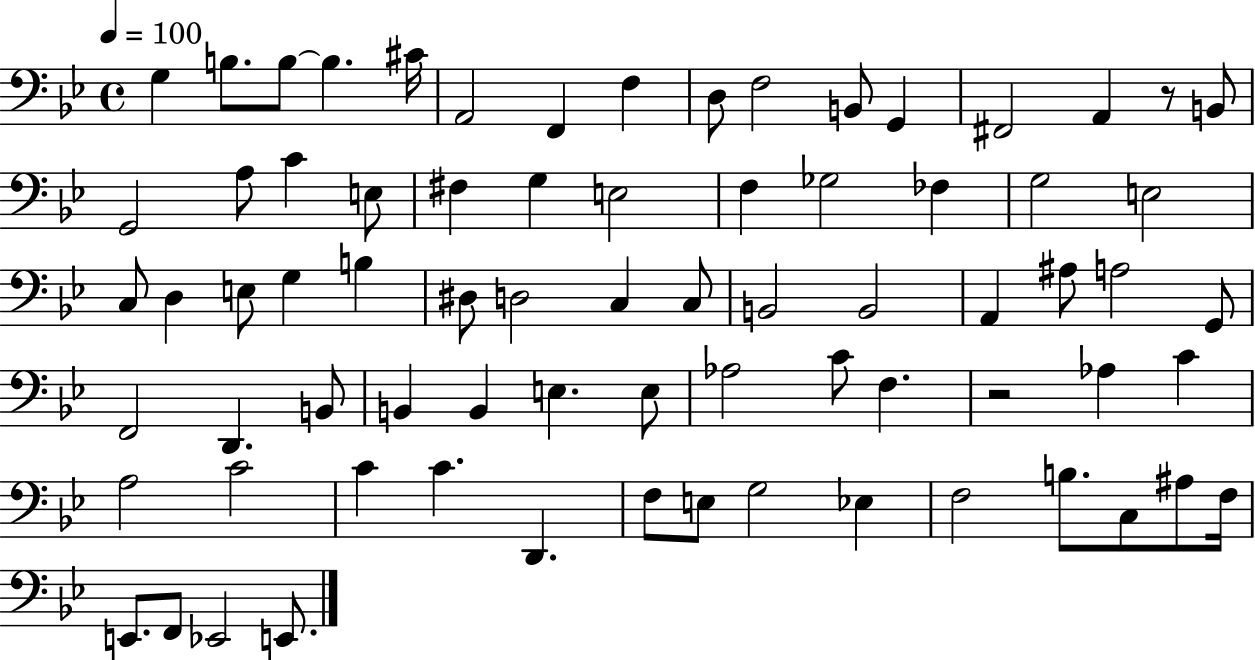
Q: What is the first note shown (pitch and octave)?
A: G3